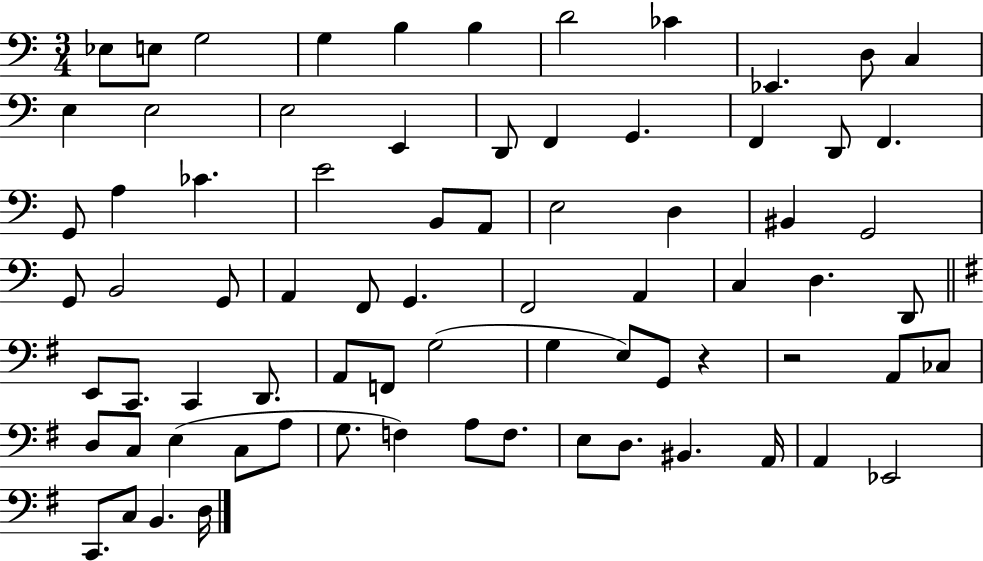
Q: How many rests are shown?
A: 2